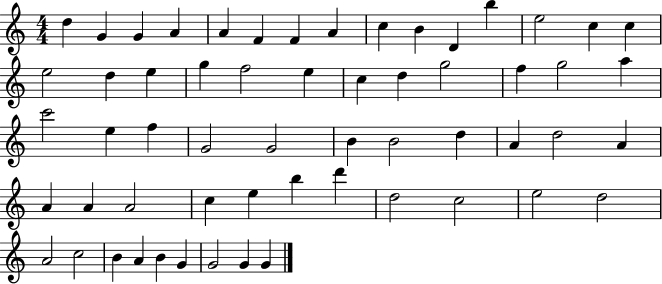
X:1
T:
M:4/4
L:1/8
K:C
d2 G2 G2 A2 | A2 F2 F2 A2 | c2 B2 D2 b2 | e4 c2 c2 |
e4 d2 e2 | g2 f4 e2 | c2 d2 g4 | f2 g4 a2 |
c'4 e2 f2 | G4 G4 | B2 B4 d2 | A2 d4 A2 |
A2 A2 A4 | c2 e2 b2 d'2 | d4 c4 | e4 d4 |
A4 c4 | B2 A2 B2 G2 | G4 G2 G2 |]